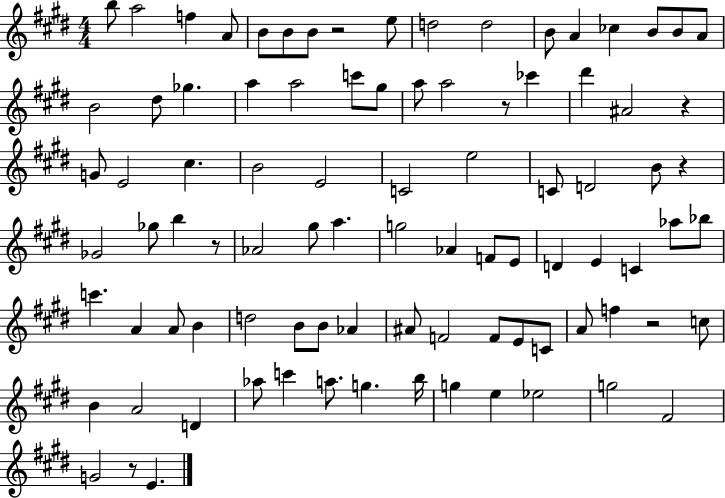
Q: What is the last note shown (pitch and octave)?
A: E4